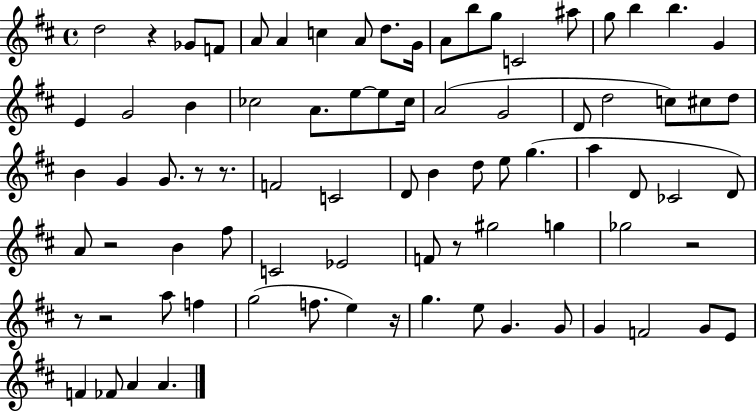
X:1
T:
M:C
L:1/8
K:D
d4 z2 _G =F | A A2 =c2 A d3/2 G/2 | A b g =C4 ^a | g b2 b3 G2 |
E2 G4 B2 | _c4 A3/2 e- e _c/2 | (A4 G4 | D d4 =c) ^c d |
B2 G2 G3/2 z z3/2 | =F4 =C4 | D B2 d e (g3 | a2 D _C4 D) |
A z4 B2 f | =C4 _E4 | =F z ^g4 =g2 | _g4 z4 |
z z4 a =f2 | (g4 =f3/2 e2) z/2 | g3 e G3 G | G2 =F4 G E |
=F2 _F A2 A3 |]